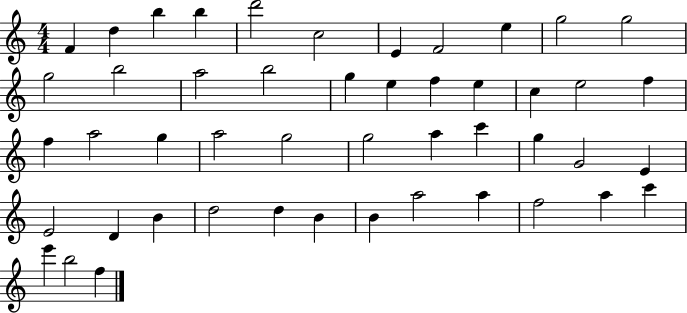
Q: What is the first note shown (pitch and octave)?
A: F4